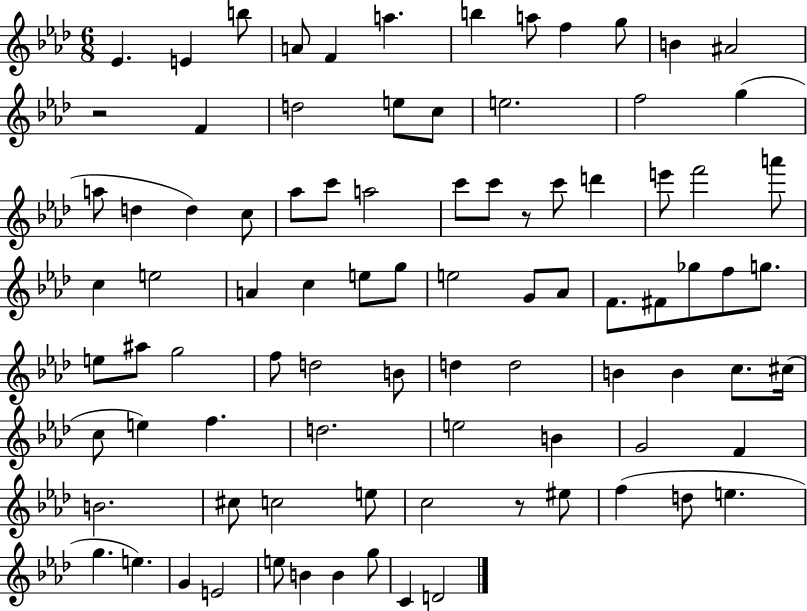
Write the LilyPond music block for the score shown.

{
  \clef treble
  \numericTimeSignature
  \time 6/8
  \key aes \major
  ees'4. e'4 b''8 | a'8 f'4 a''4. | b''4 a''8 f''4 g''8 | b'4 ais'2 | \break r2 f'4 | d''2 e''8 c''8 | e''2. | f''2 g''4( | \break a''8 d''4 d''4) c''8 | aes''8 c'''8 a''2 | c'''8 c'''8 r8 c'''8 d'''4 | e'''8 f'''2 a'''8 | \break c''4 e''2 | a'4 c''4 e''8 g''8 | e''2 g'8 aes'8 | f'8. fis'8 ges''8 f''8 g''8. | \break e''8 ais''8 g''2 | f''8 d''2 b'8 | d''4 d''2 | b'4 b'4 c''8. cis''16( | \break c''8 e''4) f''4. | d''2. | e''2 b'4 | g'2 f'4 | \break b'2. | cis''8 c''2 e''8 | c''2 r8 eis''8 | f''4( d''8 e''4. | \break g''4. e''4.) | g'4 e'2 | e''8 b'4 b'4 g''8 | c'4 d'2 | \break \bar "|."
}